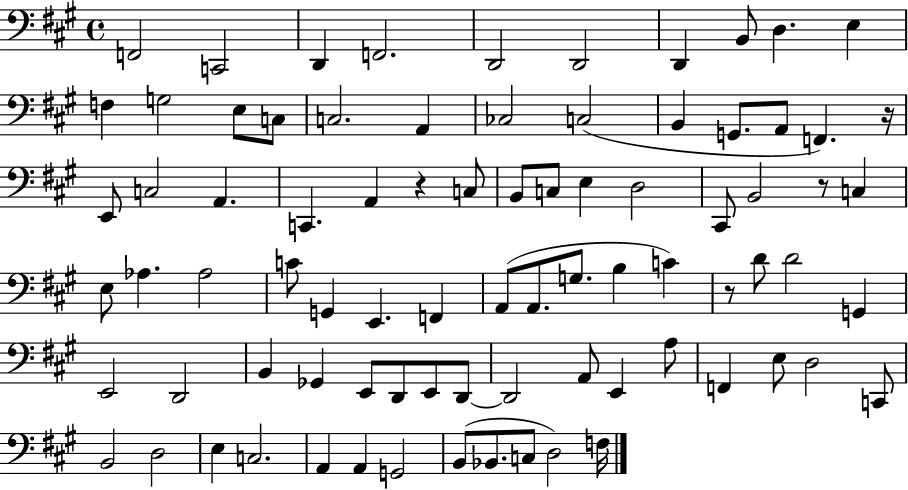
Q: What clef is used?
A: bass